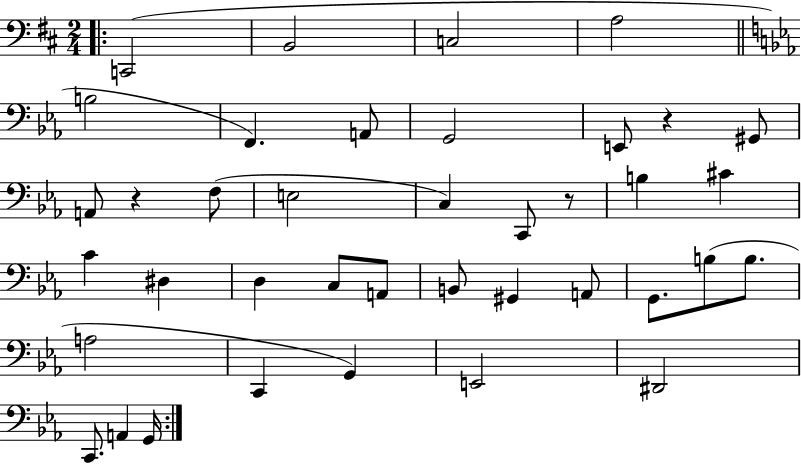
C2/h B2/h C3/h A3/h B3/h F2/q. A2/e G2/h E2/e R/q G#2/e A2/e R/q F3/e E3/h C3/q C2/e R/e B3/q C#4/q C4/q D#3/q D3/q C3/e A2/e B2/e G#2/q A2/e G2/e. B3/e B3/e. A3/h C2/q G2/q E2/h D#2/h C2/e. A2/q G2/s